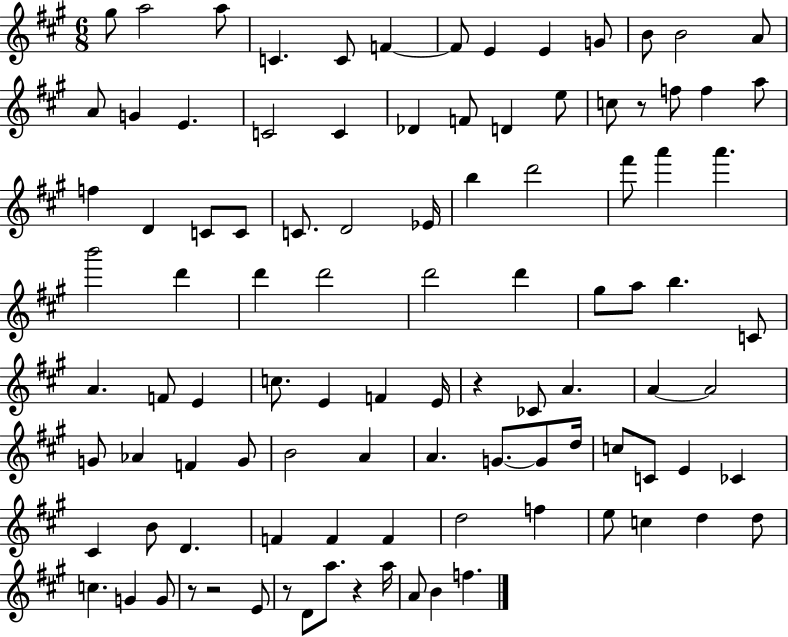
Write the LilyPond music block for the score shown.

{
  \clef treble
  \numericTimeSignature
  \time 6/8
  \key a \major
  gis''8 a''2 a''8 | c'4. c'8 f'4~ | f'8 e'4 e'4 g'8 | b'8 b'2 a'8 | \break a'8 g'4 e'4. | c'2 c'4 | des'4 f'8 d'4 e''8 | c''8 r8 f''8 f''4 a''8 | \break f''4 d'4 c'8 c'8 | c'8. d'2 ees'16 | b''4 d'''2 | fis'''8 a'''4 a'''4. | \break b'''2 d'''4 | d'''4 d'''2 | d'''2 d'''4 | gis''8 a''8 b''4. c'8 | \break a'4. f'8 e'4 | c''8. e'4 f'4 e'16 | r4 ces'8 a'4. | a'4~ a'2 | \break g'8 aes'4 f'4 g'8 | b'2 a'4 | a'4. g'8.~ g'8 d''16 | c''8 c'8 e'4 ces'4 | \break cis'4 b'8 d'4. | f'4 f'4 f'4 | d''2 f''4 | e''8 c''4 d''4 d''8 | \break c''4. g'4 g'8 | r8 r2 e'8 | r8 d'8 a''8. r4 a''16 | a'8 b'4 f''4. | \break \bar "|."
}